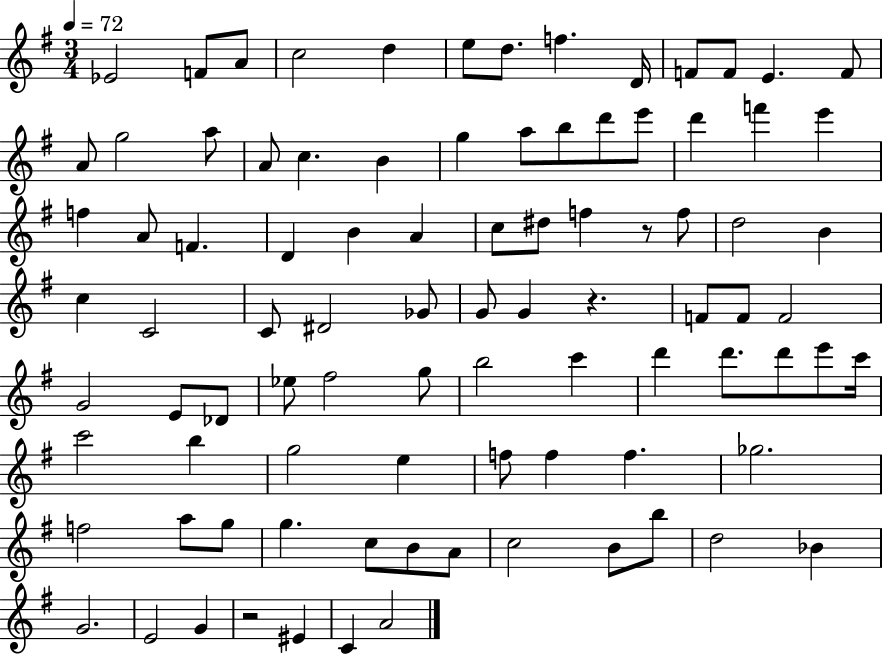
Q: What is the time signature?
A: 3/4